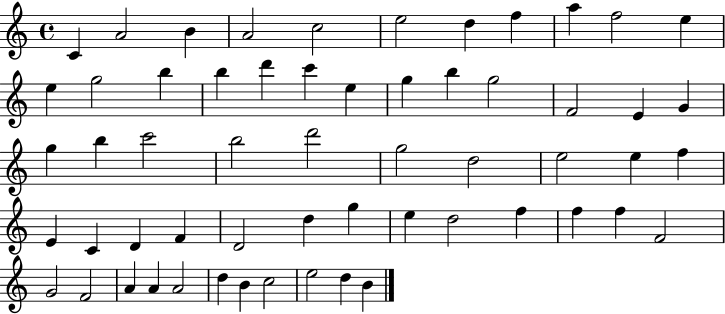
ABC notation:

X:1
T:
M:C
L:1/8
K:C
C2 A4 B2 | A4 c4 | e4 d2 f2 | a2 f4 e2 |
e2 g4 b2 | b2 d'2 c'2 e2 | g2 b2 g4 | F4 E2 G2 |
g2 b2 c'4 | b4 d'4 | g4 d4 | e4 e2 f2 |
E2 C2 D2 F2 | D4 d2 g2 | e2 d4 f2 | f2 f2 F4 |
G4 F4 | A2 A2 A4 | d2 B2 c4 | e4 d2 B2 |]